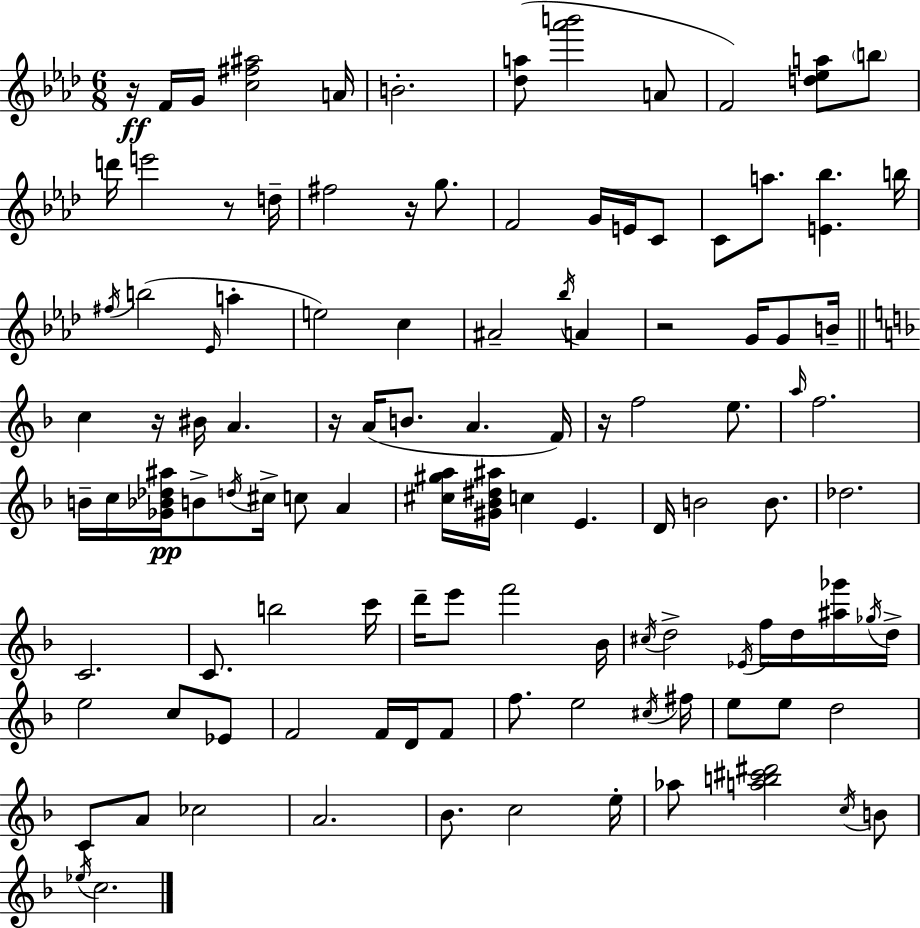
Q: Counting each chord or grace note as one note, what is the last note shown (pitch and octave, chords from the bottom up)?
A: C5